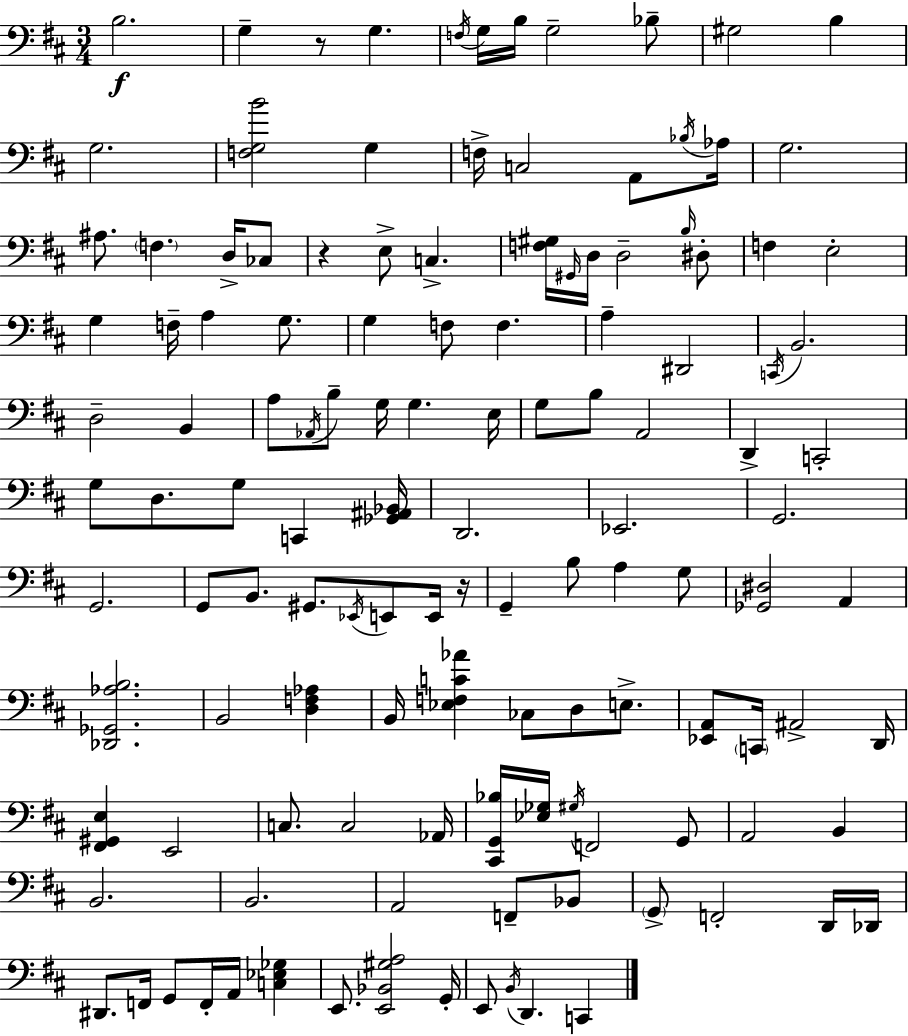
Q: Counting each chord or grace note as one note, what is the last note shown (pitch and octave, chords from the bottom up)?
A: C2